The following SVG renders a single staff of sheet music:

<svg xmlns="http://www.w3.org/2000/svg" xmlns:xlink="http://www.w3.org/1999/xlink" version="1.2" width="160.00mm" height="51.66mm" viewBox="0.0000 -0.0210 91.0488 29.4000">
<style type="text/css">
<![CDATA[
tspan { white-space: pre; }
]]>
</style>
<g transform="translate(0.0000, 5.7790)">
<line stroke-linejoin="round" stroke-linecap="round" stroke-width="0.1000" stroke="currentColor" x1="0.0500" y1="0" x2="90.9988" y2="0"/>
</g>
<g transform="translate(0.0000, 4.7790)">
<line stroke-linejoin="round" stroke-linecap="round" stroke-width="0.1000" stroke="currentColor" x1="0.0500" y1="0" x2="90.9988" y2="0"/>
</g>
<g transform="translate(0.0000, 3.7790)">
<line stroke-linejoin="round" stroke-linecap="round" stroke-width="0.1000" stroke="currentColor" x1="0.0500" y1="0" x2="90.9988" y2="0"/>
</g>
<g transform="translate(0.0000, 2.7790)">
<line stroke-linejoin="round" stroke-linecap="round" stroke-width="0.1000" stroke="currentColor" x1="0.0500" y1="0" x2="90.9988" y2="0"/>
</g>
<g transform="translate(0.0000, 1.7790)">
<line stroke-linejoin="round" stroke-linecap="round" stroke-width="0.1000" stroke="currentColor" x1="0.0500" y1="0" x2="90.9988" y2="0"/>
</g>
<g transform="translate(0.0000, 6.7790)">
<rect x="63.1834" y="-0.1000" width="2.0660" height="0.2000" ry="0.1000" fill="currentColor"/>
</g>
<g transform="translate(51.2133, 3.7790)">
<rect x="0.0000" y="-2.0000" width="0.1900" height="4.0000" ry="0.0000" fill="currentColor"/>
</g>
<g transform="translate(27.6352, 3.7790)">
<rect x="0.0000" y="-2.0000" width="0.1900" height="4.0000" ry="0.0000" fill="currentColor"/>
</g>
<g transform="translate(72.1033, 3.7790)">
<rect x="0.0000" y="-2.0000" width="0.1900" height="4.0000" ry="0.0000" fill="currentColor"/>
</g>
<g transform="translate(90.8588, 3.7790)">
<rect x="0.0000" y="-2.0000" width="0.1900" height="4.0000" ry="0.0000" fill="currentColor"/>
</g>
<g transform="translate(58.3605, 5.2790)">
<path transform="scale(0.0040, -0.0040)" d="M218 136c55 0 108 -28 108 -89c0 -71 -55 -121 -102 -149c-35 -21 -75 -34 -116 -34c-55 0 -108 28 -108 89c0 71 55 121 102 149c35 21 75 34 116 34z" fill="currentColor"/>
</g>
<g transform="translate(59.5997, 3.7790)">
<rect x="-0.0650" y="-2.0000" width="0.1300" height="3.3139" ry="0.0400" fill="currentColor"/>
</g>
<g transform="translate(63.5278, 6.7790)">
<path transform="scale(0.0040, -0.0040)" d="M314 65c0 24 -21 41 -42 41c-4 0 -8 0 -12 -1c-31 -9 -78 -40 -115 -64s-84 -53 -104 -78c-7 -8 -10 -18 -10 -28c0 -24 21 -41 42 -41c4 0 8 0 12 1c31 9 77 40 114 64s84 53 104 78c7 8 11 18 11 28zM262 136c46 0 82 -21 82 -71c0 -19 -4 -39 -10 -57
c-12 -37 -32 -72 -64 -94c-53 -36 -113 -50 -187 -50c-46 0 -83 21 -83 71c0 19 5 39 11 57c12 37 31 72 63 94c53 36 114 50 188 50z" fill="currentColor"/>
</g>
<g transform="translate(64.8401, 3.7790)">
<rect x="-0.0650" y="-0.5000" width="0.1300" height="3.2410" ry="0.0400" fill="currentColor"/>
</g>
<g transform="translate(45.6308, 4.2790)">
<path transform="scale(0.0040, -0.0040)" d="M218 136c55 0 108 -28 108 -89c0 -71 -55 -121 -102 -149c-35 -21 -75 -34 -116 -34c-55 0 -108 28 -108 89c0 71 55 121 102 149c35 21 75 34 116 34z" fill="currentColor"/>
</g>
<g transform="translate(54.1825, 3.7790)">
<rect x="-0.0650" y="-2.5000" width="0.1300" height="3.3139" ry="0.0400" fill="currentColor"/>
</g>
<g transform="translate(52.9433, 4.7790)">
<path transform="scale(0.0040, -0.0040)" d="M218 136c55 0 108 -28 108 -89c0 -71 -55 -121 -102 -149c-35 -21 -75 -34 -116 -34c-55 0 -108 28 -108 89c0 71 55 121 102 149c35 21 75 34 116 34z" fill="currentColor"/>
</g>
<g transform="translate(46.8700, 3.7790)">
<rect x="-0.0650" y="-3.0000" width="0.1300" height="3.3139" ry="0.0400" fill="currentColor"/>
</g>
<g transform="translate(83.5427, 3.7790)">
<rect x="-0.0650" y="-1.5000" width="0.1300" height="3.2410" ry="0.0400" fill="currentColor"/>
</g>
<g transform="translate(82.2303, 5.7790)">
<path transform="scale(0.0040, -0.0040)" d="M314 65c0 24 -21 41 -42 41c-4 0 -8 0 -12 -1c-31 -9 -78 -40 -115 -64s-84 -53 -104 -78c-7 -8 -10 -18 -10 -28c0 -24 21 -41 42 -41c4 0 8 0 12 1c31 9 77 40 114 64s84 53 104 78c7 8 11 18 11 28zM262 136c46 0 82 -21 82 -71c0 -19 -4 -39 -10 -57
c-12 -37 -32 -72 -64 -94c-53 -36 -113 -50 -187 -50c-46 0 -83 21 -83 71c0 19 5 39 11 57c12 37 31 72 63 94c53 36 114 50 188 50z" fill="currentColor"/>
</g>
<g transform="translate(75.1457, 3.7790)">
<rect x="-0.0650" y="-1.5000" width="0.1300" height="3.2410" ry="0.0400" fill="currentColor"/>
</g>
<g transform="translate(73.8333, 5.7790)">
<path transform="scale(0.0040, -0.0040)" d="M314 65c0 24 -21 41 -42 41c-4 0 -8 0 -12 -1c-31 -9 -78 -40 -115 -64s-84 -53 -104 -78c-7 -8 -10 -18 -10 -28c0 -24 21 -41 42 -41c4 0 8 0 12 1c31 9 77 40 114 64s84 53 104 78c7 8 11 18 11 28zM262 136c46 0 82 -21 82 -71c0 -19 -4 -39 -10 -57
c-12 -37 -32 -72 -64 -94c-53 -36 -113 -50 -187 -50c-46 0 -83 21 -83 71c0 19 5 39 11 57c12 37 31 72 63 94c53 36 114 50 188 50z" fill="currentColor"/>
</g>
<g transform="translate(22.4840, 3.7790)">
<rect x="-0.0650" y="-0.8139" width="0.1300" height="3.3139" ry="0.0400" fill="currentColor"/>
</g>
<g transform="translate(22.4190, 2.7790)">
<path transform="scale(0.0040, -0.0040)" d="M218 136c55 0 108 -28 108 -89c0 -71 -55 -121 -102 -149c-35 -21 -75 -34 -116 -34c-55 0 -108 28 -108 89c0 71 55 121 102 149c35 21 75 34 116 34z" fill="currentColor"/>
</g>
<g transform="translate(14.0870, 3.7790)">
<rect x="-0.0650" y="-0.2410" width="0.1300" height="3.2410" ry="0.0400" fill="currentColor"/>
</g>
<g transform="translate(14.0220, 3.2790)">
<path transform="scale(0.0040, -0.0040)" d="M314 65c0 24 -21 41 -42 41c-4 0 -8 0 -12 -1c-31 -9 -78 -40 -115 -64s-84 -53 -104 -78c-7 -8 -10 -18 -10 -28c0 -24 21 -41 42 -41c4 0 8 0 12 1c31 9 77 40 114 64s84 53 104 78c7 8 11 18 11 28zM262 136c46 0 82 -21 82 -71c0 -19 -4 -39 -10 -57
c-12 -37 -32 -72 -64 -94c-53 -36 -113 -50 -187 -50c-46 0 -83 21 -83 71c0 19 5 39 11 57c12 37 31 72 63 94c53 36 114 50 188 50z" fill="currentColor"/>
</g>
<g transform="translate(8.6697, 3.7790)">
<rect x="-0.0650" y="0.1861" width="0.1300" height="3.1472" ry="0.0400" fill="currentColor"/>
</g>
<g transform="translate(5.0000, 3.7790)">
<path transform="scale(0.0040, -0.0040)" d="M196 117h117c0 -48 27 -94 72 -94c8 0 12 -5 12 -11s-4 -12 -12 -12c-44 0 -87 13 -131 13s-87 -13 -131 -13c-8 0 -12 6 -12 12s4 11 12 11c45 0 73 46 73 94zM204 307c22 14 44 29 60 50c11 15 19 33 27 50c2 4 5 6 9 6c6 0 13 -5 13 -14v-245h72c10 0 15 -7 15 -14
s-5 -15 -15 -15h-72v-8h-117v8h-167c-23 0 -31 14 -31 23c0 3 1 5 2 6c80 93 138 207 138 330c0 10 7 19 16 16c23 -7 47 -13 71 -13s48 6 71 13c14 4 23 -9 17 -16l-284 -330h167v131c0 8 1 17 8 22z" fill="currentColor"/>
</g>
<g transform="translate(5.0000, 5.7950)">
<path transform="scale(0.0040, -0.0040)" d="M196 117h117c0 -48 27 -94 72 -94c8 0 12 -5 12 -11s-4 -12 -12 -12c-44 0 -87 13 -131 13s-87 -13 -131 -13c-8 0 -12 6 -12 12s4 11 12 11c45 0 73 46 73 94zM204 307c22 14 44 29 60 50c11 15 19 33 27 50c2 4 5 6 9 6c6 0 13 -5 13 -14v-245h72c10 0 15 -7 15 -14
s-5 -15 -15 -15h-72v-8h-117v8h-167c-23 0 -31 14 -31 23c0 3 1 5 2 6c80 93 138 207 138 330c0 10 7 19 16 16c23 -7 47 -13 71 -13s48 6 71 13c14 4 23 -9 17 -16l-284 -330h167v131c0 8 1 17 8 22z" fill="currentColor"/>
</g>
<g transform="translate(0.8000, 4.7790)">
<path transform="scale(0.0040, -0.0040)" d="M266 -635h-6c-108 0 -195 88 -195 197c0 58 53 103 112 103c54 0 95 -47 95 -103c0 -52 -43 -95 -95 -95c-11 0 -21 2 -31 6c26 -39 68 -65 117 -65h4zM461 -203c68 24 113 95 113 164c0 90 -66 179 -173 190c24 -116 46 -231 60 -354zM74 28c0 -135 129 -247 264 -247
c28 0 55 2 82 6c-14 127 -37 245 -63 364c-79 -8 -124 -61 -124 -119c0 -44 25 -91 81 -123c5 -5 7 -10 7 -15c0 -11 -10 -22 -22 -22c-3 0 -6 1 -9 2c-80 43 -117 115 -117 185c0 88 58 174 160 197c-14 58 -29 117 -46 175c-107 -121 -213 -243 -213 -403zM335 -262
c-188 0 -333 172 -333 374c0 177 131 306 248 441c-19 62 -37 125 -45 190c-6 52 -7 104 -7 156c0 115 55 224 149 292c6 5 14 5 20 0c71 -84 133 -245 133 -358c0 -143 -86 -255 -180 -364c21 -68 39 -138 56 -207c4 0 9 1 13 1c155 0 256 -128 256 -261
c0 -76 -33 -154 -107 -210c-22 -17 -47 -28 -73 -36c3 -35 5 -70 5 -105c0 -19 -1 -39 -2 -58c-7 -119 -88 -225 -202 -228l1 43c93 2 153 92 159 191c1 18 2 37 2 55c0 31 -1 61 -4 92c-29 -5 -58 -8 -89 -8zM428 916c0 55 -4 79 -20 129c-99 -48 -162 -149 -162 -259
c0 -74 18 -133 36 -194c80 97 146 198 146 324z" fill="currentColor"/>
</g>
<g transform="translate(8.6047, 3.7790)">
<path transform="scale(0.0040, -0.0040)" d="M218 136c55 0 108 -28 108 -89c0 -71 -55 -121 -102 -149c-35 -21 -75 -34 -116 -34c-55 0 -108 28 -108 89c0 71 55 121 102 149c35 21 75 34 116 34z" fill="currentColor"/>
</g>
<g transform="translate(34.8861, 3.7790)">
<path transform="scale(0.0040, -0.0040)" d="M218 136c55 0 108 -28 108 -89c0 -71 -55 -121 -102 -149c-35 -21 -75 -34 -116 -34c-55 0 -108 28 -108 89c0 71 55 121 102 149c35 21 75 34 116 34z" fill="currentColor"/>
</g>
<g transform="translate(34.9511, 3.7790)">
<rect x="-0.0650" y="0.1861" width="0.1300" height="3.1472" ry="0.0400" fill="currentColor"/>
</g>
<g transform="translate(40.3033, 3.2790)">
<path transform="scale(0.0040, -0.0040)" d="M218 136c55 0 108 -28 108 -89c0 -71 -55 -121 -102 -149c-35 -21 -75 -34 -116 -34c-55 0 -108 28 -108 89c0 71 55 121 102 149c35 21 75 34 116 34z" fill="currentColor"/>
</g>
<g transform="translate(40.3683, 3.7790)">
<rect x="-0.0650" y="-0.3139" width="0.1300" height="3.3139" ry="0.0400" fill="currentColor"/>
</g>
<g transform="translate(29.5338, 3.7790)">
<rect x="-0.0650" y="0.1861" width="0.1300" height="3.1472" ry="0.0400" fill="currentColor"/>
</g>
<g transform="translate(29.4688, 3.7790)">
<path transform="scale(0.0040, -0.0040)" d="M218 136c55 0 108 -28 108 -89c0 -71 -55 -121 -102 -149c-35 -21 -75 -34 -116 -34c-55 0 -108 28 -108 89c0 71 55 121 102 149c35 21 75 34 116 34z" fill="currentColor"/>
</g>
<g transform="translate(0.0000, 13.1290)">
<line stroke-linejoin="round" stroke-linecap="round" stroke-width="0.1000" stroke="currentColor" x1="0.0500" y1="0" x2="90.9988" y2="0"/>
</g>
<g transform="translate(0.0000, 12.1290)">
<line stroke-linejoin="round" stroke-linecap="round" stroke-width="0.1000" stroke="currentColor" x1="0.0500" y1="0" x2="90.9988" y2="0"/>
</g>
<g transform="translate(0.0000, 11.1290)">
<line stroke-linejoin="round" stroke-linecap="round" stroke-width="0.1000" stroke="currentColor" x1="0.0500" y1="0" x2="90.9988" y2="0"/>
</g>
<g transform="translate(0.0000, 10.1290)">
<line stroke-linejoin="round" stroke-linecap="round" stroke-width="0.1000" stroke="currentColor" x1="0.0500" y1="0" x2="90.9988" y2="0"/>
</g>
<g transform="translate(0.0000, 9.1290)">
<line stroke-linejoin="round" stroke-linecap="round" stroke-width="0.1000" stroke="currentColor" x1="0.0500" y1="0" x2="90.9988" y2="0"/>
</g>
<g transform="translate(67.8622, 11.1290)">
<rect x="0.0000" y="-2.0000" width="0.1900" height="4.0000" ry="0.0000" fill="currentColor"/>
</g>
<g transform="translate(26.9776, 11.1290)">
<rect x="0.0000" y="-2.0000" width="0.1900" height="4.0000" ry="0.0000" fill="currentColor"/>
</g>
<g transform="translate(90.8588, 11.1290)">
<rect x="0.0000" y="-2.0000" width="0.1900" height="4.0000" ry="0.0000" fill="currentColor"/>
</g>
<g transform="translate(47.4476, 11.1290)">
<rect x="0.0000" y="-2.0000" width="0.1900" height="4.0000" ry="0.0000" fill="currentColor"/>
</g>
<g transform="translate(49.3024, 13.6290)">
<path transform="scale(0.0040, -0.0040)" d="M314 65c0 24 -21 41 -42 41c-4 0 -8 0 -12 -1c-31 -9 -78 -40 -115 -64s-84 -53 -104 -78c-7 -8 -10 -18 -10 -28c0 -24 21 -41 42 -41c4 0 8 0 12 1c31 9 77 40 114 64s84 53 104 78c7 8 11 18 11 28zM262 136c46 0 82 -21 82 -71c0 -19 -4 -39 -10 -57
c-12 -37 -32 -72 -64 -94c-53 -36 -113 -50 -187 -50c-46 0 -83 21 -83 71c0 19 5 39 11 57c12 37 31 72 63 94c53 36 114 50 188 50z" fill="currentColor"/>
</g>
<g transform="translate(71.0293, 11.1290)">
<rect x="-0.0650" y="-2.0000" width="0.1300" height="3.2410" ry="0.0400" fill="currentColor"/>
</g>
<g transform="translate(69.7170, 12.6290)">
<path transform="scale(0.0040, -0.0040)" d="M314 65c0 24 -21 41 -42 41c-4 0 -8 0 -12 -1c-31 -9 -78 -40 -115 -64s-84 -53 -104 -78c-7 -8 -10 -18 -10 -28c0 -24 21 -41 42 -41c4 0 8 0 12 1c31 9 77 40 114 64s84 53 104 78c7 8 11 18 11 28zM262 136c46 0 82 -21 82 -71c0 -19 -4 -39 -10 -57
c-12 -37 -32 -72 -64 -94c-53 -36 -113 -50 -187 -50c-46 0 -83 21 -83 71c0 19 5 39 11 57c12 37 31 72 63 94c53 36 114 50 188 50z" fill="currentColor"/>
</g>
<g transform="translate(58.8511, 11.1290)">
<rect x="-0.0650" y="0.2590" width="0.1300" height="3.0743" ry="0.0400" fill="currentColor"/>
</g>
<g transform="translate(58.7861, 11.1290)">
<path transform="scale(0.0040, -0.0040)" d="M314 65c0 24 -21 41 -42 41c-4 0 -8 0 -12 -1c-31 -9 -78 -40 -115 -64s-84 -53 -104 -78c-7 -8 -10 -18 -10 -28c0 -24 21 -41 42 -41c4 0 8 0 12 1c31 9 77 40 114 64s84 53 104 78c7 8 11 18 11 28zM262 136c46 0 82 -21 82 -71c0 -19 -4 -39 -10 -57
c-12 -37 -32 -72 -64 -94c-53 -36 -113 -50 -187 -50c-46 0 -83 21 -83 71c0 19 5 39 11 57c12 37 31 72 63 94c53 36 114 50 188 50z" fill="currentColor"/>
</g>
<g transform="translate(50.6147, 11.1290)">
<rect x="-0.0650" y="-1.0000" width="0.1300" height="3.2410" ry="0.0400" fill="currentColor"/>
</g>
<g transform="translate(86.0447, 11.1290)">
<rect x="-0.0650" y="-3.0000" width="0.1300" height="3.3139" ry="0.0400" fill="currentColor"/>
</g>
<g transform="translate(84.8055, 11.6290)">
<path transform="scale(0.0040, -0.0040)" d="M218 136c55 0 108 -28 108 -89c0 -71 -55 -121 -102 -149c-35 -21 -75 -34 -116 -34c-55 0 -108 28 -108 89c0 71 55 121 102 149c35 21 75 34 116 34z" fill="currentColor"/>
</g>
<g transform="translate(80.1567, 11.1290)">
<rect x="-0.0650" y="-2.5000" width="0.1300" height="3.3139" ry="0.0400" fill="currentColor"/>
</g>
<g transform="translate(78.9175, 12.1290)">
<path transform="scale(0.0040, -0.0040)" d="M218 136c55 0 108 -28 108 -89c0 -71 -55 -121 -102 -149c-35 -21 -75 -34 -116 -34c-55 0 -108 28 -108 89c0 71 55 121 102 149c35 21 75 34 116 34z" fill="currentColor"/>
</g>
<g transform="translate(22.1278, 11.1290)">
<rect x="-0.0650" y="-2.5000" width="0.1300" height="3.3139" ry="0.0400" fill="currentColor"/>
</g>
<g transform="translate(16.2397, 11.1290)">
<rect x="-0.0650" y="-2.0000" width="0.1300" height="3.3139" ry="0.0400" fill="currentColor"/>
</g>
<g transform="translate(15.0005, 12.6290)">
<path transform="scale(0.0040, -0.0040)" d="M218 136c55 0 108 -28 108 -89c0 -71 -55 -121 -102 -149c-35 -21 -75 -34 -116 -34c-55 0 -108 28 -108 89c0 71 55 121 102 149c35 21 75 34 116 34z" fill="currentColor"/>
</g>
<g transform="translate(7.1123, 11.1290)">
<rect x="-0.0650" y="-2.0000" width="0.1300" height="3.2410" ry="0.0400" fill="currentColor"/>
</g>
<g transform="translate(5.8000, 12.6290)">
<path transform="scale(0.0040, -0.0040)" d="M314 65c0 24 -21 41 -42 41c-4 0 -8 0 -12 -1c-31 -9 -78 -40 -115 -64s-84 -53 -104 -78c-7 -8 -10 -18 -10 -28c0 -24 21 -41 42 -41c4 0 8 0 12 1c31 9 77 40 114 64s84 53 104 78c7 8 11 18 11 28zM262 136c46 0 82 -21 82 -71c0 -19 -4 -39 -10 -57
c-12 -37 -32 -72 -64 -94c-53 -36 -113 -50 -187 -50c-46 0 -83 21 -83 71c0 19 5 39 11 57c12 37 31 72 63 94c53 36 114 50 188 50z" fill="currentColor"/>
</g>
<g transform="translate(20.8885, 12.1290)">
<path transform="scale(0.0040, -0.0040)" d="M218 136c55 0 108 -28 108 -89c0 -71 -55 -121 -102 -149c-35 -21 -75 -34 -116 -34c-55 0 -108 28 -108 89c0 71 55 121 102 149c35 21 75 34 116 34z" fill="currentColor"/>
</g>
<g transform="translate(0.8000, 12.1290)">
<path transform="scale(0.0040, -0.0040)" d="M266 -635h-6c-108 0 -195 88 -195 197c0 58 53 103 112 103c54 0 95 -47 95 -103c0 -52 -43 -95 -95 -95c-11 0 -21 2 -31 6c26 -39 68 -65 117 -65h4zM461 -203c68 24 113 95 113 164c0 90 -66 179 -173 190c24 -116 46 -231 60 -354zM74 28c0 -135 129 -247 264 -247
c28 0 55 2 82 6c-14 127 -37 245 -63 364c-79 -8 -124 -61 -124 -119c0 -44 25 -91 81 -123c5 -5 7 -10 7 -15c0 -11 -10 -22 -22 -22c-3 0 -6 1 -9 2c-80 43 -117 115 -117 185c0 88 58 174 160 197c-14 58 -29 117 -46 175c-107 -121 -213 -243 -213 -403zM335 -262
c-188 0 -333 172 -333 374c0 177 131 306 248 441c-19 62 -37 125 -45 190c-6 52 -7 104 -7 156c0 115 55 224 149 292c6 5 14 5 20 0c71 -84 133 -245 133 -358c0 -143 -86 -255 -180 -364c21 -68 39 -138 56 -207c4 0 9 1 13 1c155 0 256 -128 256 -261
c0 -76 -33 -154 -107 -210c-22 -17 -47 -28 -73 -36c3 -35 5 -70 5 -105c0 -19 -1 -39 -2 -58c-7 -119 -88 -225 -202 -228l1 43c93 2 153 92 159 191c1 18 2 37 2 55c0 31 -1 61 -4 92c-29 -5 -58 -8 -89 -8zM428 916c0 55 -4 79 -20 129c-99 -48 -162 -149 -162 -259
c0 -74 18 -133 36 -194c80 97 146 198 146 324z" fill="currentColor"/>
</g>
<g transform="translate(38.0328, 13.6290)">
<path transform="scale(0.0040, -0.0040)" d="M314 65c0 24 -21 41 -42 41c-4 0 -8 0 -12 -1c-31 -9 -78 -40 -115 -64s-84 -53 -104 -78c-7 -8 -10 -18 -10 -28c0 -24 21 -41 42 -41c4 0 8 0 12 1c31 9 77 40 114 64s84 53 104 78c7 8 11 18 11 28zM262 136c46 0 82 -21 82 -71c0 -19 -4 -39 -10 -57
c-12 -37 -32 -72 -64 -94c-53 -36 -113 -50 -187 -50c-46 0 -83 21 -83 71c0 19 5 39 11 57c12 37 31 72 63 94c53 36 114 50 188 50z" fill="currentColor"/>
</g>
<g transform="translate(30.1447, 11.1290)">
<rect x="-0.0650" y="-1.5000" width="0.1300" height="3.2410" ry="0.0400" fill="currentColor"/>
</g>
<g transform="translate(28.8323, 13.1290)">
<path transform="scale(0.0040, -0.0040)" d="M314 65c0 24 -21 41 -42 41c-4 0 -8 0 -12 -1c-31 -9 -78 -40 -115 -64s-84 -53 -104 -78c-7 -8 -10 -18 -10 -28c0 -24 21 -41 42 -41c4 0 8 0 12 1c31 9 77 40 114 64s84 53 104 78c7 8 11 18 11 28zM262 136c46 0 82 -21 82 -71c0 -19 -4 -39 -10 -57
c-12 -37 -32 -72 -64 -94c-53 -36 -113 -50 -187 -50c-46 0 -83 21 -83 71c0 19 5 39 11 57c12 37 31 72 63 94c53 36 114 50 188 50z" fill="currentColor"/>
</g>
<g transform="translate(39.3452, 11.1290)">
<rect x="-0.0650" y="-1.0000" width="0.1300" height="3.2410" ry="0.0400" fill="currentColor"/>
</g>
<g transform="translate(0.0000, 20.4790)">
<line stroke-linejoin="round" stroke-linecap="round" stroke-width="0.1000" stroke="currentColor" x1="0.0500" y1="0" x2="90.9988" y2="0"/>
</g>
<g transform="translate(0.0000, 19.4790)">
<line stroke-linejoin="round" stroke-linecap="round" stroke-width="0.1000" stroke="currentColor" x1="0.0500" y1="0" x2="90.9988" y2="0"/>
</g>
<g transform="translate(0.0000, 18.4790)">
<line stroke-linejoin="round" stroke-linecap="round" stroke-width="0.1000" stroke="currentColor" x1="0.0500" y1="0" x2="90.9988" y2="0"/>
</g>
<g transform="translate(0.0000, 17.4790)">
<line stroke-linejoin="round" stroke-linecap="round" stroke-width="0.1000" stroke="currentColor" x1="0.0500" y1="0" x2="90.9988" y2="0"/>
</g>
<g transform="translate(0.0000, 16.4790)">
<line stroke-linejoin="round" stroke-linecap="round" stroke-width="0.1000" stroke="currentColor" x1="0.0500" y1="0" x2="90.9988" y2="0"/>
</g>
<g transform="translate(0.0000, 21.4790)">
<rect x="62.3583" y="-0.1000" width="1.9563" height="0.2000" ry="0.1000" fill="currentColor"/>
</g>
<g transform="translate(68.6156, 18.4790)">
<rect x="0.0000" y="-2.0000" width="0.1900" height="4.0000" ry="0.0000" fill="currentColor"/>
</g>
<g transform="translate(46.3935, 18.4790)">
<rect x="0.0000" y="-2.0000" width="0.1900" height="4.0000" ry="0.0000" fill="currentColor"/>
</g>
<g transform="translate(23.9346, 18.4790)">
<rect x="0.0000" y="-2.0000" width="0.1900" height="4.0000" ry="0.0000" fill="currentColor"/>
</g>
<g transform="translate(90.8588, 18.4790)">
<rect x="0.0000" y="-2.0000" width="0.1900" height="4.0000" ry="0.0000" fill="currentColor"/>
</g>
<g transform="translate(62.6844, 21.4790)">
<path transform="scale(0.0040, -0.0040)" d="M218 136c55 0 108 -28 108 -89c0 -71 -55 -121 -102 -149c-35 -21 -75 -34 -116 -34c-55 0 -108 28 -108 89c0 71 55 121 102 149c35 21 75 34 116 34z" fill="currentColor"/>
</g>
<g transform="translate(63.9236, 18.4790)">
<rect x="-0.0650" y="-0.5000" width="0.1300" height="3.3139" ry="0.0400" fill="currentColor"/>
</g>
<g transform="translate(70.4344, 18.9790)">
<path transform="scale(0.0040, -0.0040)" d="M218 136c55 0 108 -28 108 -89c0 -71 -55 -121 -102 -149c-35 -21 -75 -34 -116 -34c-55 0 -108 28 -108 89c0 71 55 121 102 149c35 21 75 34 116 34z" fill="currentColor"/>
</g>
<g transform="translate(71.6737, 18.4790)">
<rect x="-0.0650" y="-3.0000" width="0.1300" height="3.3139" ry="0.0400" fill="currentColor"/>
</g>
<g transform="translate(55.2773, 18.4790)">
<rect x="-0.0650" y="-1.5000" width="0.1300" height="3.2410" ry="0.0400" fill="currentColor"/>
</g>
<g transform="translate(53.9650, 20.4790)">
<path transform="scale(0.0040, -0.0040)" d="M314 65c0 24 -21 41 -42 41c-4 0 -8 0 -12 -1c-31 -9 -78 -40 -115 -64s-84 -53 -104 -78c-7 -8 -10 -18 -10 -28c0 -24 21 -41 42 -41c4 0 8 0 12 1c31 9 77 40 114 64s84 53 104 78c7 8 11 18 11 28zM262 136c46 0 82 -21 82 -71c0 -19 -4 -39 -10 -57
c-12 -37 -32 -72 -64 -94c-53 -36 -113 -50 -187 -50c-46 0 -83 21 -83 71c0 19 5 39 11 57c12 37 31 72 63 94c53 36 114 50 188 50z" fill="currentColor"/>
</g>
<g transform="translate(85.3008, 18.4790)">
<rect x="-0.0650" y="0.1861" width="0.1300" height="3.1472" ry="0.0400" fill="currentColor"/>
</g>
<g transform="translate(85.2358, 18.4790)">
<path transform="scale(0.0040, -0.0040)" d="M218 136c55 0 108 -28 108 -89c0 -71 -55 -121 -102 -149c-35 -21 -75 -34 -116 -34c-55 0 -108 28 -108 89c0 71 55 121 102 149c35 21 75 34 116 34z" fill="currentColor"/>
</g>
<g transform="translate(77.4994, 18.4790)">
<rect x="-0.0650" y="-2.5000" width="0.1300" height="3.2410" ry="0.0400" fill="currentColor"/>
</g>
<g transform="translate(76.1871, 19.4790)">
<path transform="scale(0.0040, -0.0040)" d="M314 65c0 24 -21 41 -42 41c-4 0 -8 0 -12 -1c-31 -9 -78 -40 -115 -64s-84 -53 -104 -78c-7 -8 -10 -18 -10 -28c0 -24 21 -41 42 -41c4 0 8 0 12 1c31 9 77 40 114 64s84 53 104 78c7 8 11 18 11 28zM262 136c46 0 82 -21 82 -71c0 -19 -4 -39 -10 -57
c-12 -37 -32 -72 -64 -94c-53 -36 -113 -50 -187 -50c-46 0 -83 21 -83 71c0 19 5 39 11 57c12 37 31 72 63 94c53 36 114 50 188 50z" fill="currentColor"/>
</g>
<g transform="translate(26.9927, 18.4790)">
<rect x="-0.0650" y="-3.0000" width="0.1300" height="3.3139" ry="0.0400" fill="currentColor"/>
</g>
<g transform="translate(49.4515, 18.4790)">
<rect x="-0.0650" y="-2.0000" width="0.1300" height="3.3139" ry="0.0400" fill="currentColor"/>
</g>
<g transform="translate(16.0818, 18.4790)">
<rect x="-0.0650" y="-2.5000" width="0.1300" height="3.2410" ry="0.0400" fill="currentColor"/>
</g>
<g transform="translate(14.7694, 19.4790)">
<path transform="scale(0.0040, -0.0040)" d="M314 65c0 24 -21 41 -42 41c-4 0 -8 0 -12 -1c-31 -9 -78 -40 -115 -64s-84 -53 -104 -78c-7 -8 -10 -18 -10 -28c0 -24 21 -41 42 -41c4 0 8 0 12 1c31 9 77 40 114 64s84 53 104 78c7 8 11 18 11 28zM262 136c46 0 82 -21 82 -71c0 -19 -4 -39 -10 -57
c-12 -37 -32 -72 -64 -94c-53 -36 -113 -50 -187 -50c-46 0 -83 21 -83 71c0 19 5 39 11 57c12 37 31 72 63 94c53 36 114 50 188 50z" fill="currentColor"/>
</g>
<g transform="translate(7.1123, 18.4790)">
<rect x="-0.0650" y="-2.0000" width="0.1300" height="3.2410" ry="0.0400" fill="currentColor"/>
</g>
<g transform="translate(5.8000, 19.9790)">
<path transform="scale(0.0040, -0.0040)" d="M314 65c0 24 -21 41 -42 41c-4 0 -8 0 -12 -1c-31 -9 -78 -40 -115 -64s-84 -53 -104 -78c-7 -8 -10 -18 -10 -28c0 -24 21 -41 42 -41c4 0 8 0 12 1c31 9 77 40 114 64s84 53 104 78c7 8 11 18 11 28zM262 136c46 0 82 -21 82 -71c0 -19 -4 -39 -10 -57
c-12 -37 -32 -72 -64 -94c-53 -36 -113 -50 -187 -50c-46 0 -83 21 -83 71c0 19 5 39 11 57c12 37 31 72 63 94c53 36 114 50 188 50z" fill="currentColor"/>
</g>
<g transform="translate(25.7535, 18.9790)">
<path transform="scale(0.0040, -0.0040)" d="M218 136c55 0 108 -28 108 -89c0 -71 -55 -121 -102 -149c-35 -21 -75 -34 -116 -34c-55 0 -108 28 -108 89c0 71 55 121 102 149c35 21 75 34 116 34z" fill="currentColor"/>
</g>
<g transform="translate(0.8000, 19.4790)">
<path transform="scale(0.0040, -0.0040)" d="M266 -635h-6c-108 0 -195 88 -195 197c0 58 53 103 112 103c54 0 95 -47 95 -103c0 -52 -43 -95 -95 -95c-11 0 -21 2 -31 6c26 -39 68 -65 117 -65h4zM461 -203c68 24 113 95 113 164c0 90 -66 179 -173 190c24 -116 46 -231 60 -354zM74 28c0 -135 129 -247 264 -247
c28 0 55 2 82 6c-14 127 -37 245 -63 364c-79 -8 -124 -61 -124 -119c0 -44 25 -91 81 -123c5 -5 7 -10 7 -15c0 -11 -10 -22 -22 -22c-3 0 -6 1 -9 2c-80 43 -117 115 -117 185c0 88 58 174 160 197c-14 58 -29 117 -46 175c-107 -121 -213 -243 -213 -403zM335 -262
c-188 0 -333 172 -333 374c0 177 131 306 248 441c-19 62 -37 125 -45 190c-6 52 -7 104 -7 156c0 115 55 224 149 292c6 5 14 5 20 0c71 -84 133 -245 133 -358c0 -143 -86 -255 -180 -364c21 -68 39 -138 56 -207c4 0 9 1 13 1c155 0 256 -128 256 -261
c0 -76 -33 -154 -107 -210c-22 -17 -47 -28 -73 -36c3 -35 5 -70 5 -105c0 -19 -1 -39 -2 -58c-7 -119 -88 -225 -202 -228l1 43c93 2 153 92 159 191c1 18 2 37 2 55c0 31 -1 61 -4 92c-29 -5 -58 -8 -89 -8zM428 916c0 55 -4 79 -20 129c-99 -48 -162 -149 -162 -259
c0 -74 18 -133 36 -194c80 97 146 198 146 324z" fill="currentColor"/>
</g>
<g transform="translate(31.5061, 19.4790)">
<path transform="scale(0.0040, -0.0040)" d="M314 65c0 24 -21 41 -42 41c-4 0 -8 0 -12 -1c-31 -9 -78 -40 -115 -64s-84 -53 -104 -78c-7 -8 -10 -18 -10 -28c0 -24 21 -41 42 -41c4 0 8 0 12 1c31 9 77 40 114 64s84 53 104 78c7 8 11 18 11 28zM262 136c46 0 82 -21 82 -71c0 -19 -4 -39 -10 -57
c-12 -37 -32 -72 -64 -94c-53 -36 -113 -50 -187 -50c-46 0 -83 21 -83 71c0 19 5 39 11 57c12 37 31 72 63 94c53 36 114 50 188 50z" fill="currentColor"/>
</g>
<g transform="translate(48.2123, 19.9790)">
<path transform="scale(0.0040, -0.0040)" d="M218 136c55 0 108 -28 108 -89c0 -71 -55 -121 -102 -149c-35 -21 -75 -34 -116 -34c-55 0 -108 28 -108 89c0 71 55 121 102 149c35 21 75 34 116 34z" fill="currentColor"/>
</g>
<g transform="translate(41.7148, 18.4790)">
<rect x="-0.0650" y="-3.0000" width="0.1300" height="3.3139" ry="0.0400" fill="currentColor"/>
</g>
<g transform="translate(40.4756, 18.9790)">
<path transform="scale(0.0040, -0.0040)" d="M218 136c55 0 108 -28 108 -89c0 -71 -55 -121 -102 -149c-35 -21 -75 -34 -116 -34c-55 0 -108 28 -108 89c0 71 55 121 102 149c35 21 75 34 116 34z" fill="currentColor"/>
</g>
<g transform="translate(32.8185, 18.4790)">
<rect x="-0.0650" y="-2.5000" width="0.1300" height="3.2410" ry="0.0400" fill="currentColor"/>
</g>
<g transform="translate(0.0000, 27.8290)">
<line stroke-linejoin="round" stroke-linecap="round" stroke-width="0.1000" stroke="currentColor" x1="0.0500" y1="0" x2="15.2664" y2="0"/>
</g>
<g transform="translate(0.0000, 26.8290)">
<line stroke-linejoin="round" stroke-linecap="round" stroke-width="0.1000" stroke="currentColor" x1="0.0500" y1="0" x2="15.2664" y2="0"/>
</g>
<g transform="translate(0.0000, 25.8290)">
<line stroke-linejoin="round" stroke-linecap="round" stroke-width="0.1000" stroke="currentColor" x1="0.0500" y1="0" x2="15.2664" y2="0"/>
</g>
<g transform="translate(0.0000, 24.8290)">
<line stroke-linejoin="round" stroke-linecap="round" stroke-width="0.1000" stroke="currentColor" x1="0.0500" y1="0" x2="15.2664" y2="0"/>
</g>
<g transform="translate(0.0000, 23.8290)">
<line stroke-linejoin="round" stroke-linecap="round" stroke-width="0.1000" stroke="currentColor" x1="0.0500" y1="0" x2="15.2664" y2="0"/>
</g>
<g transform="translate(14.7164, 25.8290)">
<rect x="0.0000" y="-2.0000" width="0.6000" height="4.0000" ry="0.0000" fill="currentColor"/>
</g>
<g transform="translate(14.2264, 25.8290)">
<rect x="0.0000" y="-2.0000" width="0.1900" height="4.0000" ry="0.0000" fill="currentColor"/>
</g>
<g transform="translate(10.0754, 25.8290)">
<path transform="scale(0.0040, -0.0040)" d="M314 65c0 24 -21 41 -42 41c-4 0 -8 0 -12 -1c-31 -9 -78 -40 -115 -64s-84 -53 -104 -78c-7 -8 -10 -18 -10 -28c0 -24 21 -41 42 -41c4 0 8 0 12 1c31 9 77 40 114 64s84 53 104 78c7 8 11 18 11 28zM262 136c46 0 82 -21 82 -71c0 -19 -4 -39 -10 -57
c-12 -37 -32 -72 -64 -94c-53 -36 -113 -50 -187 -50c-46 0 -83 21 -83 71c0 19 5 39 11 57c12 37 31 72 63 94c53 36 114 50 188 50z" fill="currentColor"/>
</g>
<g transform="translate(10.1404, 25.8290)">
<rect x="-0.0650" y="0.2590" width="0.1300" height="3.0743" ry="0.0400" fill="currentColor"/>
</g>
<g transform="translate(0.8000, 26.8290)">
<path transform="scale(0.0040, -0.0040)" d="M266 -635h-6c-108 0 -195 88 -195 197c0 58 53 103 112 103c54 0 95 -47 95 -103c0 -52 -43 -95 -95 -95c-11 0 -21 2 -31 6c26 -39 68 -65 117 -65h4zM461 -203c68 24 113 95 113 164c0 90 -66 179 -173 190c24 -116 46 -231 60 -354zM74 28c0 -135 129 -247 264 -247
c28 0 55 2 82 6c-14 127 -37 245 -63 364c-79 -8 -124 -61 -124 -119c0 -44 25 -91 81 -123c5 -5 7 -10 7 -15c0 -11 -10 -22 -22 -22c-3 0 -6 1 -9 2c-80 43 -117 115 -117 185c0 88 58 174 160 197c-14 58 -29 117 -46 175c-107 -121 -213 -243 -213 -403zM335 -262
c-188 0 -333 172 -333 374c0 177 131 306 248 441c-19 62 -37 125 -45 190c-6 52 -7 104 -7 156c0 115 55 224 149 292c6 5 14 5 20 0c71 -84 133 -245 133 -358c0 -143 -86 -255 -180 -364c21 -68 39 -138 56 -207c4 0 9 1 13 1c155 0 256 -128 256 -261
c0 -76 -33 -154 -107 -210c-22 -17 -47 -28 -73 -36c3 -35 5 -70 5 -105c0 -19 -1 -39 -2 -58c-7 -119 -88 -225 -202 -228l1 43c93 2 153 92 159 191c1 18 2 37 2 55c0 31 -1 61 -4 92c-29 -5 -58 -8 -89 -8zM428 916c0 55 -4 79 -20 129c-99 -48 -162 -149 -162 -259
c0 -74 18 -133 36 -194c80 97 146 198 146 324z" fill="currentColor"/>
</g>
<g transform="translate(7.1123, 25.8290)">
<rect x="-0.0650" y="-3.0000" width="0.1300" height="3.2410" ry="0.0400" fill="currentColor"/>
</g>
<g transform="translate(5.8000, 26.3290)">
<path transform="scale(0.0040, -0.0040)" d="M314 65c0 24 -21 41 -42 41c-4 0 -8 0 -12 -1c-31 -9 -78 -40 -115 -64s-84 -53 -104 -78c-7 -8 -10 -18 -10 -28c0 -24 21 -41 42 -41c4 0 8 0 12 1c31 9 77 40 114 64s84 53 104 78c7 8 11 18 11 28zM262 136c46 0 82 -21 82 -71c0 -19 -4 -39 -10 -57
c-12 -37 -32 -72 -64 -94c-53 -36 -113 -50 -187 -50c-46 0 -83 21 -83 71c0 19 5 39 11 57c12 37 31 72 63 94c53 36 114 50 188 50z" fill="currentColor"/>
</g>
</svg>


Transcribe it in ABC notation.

X:1
T:
M:4/4
L:1/8
K:C
B2 c4 d2 | B2 B2 c2 A2 | G2 F2 C4 | E4 E4 |
F4 F2 G2 | E4 D4 | D4 B4 | F4 G2 A2 |
F4 G4 | A2 G4 A2 | F2 E4 C2 | A2 G4 B2 |
A4 B4 |]